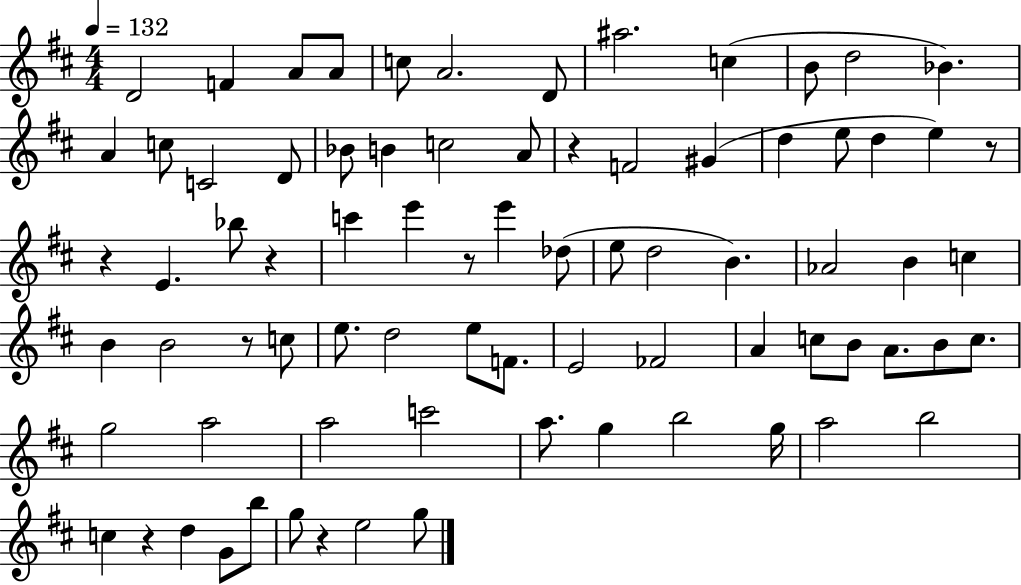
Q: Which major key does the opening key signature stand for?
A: D major